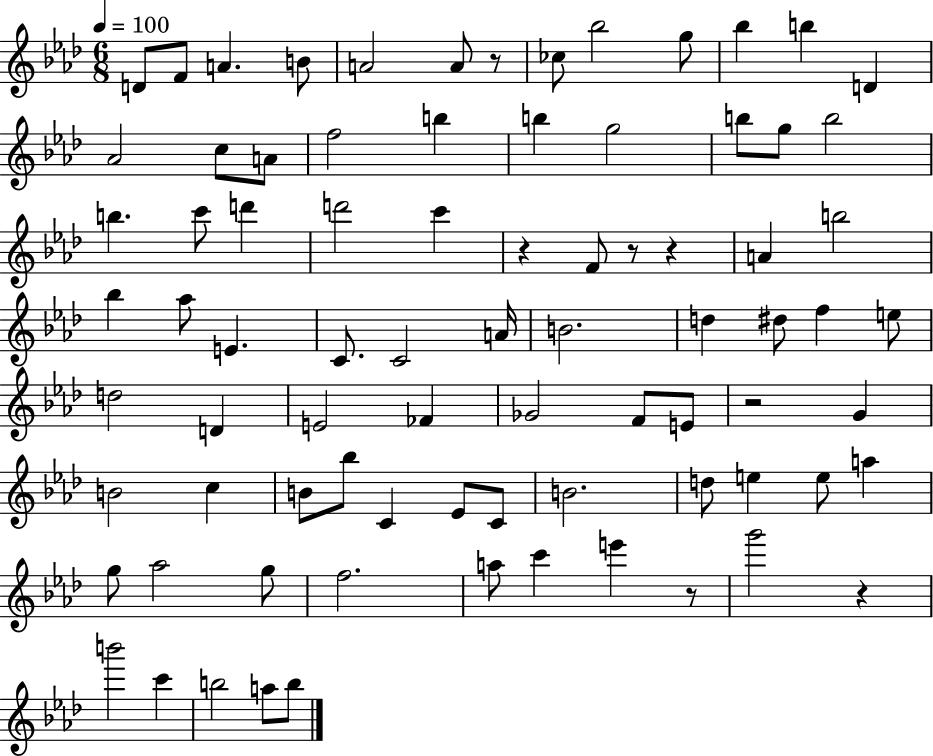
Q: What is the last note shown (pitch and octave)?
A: B5